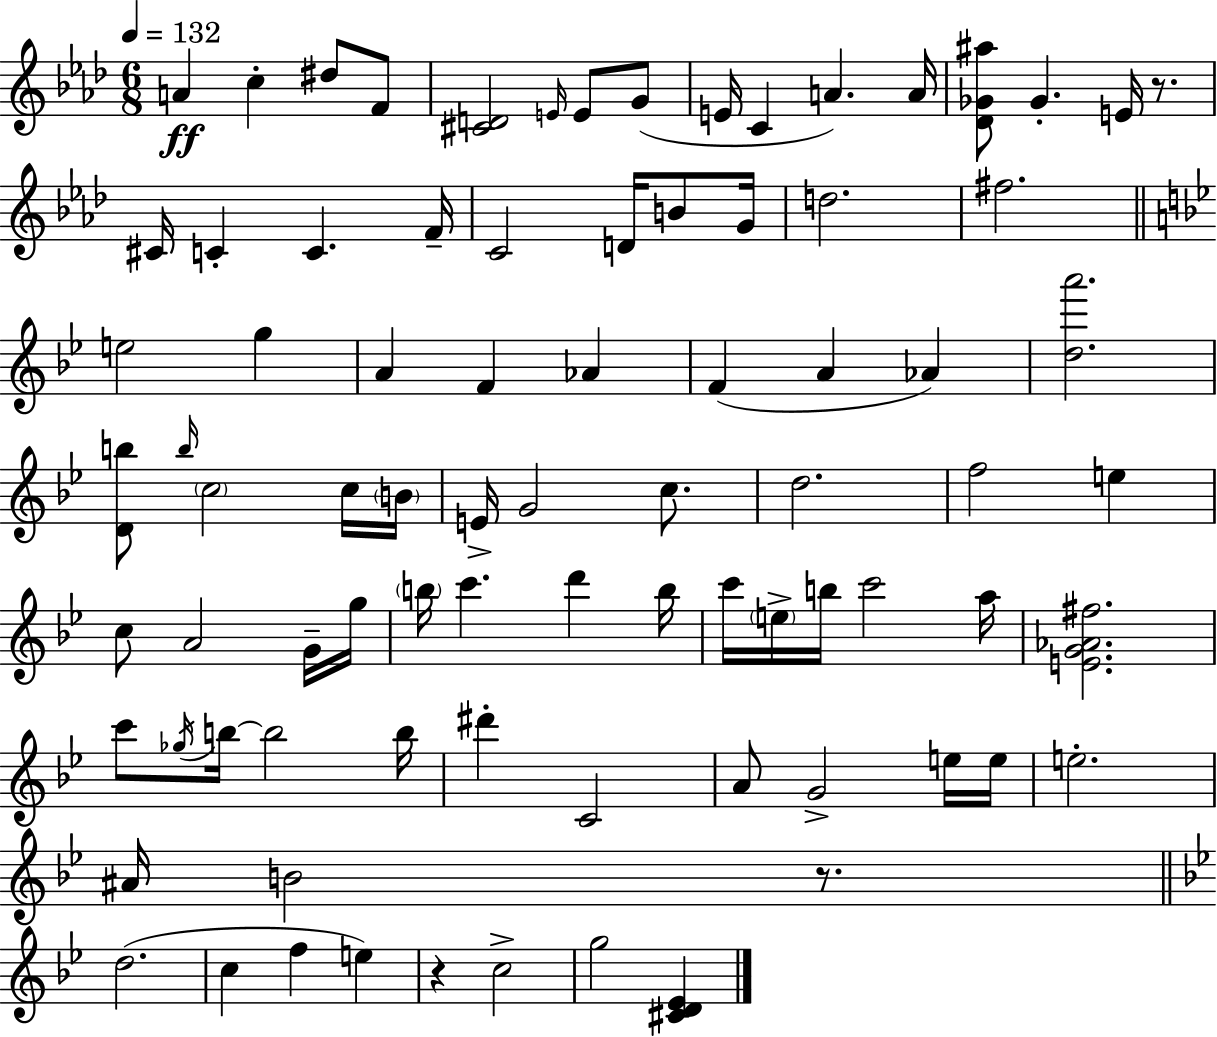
A4/q C5/q D#5/e F4/e [C#4,D4]/h {E4/s} E4/e G4/e E4/s C4/q A4/q. A4/s [Db4,Gb4,A#5]/e Gb4/q. E4/s R/e. C#4/s C4/q C4/q. F4/s C4/h D4/s B4/e G4/s D5/h. F#5/h. E5/h G5/q A4/q F4/q Ab4/q F4/q A4/q Ab4/q [D5,A6]/h. [D4,B5]/e {B5/s} C5/h C5/s B4/s E4/s G4/h C5/e. D5/h. F5/h E5/q C5/e A4/h G4/s G5/s B5/s C6/q. D6/q B5/s C6/s E5/s B5/s C6/h A5/s [E4,G4,Ab4,F#5]/h. C6/e {Gb5/s} B5/s B5/h B5/s D#6/q C4/h A4/e G4/h E5/s E5/s E5/h. A#4/s B4/h R/e. D5/h. C5/q F5/q E5/q R/q C5/h G5/h [C#4,D4,Eb4]/q